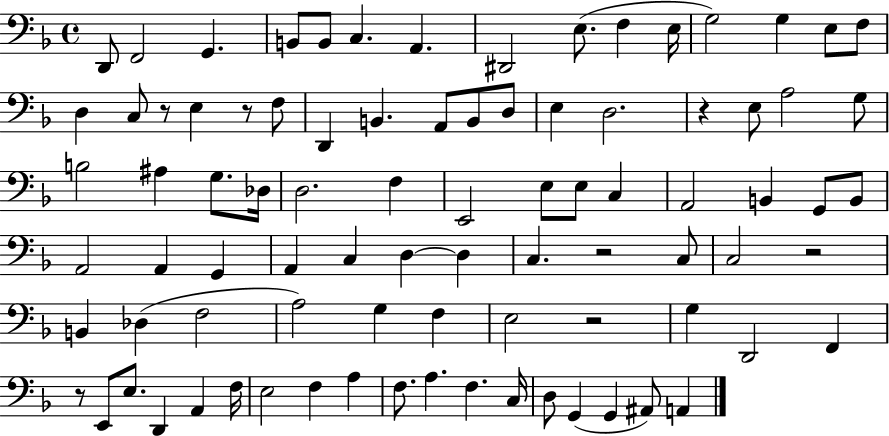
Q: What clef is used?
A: bass